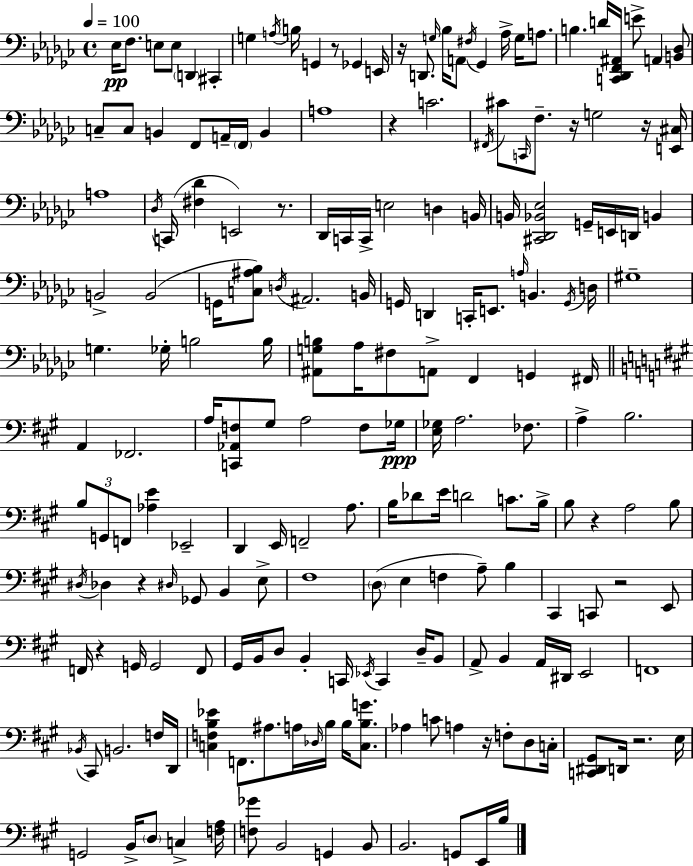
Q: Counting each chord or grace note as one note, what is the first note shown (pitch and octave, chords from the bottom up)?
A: Eb3